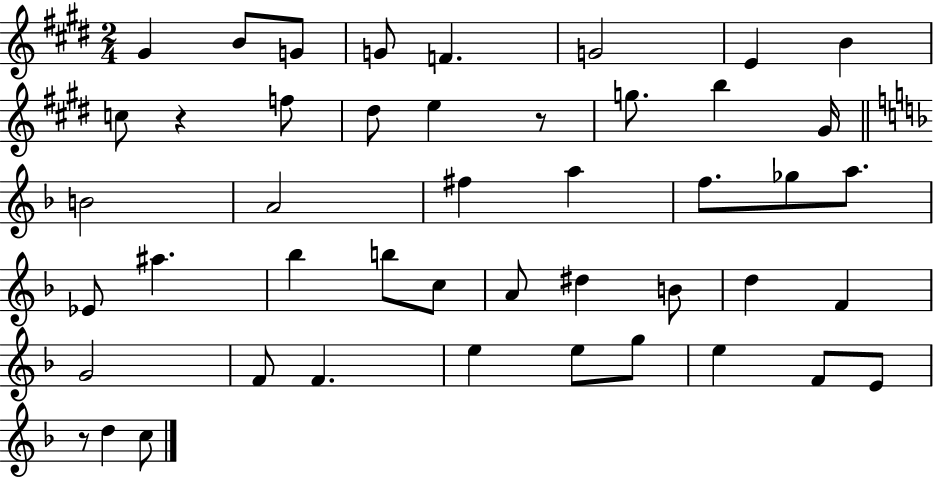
{
  \clef treble
  \numericTimeSignature
  \time 2/4
  \key e \major
  gis'4 b'8 g'8 | g'8 f'4. | g'2 | e'4 b'4 | \break c''8 r4 f''8 | dis''8 e''4 r8 | g''8. b''4 gis'16 | \bar "||" \break \key f \major b'2 | a'2 | fis''4 a''4 | f''8. ges''8 a''8. | \break ees'8 ais''4. | bes''4 b''8 c''8 | a'8 dis''4 b'8 | d''4 f'4 | \break g'2 | f'8 f'4. | e''4 e''8 g''8 | e''4 f'8 e'8 | \break r8 d''4 c''8 | \bar "|."
}